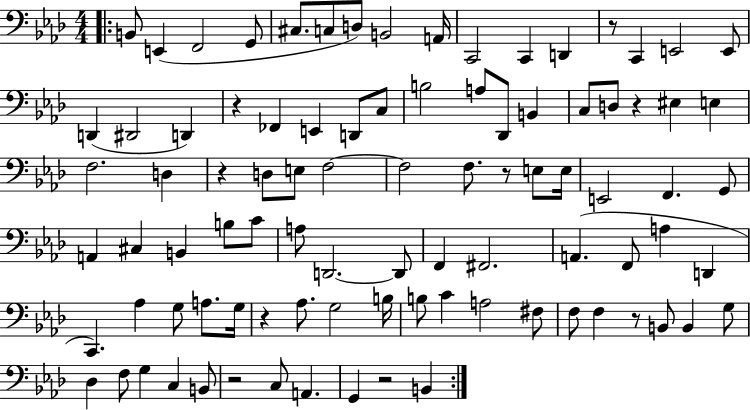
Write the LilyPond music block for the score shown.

{
  \clef bass
  \numericTimeSignature
  \time 4/4
  \key aes \major
  \repeat volta 2 { \bar ".|:" b,8 e,4( f,2 g,8 | cis8. c8 d8) b,2 a,16 | c,2 c,4 d,4 | r8 c,4 e,2 e,8 | \break d,4( dis,2 d,4) | r4 fes,4 e,4 d,8 c8 | b2 a8 des,8 b,4 | c8 d8 r4 eis4 e4 | \break f2. d4 | r4 d8 e8 f2~ | f2 f8. r8 e8 e16 | e,2 f,4. g,8 | \break a,4 cis4 b,4 b8 c'8 | a8 d,2.~ d,8 | f,4 fis,2. | a,4.( f,8 a4 d,4 | \break c,4.) aes4 g8 a8. g16 | r4 aes8. g2 b16 | b8 c'4 a2 fis8 | f8 f4 r8 b,8 b,4 g8 | \break des4 f8 g4 c4 b,8 | r2 c8 a,4. | g,4 r2 b,4 | }
}